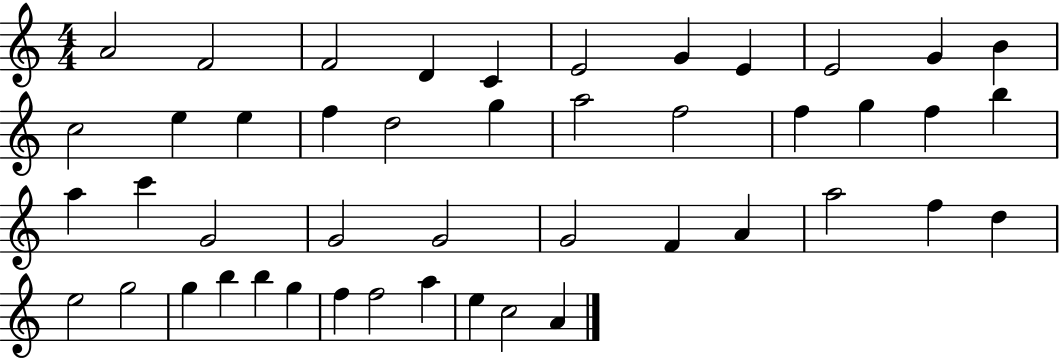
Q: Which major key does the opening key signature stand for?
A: C major